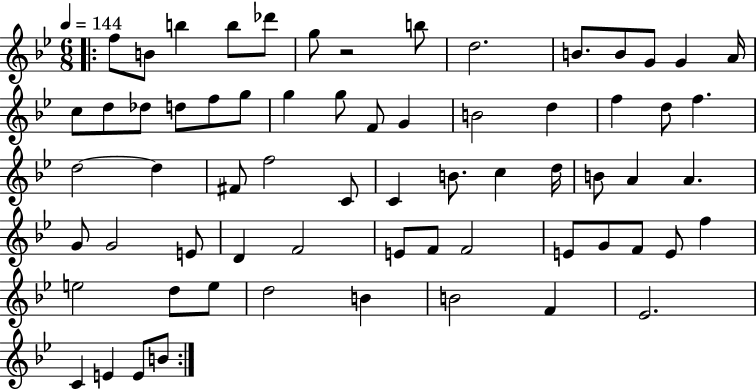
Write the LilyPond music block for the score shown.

{
  \clef treble
  \numericTimeSignature
  \time 6/8
  \key bes \major
  \tempo 4 = 144
  \repeat volta 2 { \bar ".|:" f''8 b'8 b''4 b''8 des'''8 | g''8 r2 b''8 | d''2. | b'8. b'8 g'8 g'4 a'16 | \break c''8 d''8 des''8 d''8 f''8 g''8 | g''4 g''8 f'8 g'4 | b'2 d''4 | f''4 d''8 f''4. | \break d''2~ d''4 | fis'8 f''2 c'8 | c'4 b'8. c''4 d''16 | b'8 a'4 a'4. | \break g'8 g'2 e'8 | d'4 f'2 | e'8 f'8 f'2 | e'8 g'8 f'8 e'8 f''4 | \break e''2 d''8 e''8 | d''2 b'4 | b'2 f'4 | ees'2. | \break c'4 e'4 e'8 b'8 | }
}